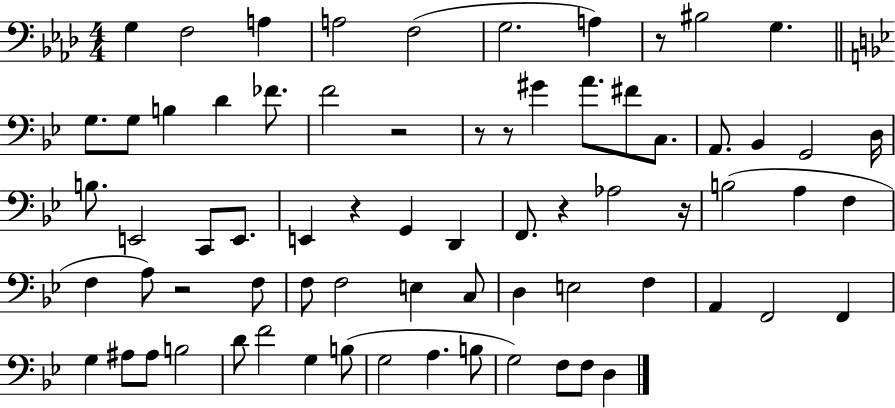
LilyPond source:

{
  \clef bass
  \numericTimeSignature
  \time 4/4
  \key aes \major
  g4 f2 a4 | a2 f2( | g2. a4) | r8 bis2 g4. | \break \bar "||" \break \key bes \major g8. g8 b4 d'4 fes'8. | f'2 r2 | r8 r8 gis'4 a'8. fis'8 c8. | a,8. bes,4 g,2 d16 | \break b8. e,2 c,8 e,8. | e,4 r4 g,4 d,4 | f,8. r4 aes2 r16 | b2( a4 f4 | \break f4 a8) r2 f8 | f8 f2 e4 c8 | d4 e2 f4 | a,4 f,2 f,4 | \break g4 ais8 ais8 b2 | d'8 f'2 g4 b8( | g2 a4. b8 | g2) f8 f8 d4 | \break \bar "|."
}